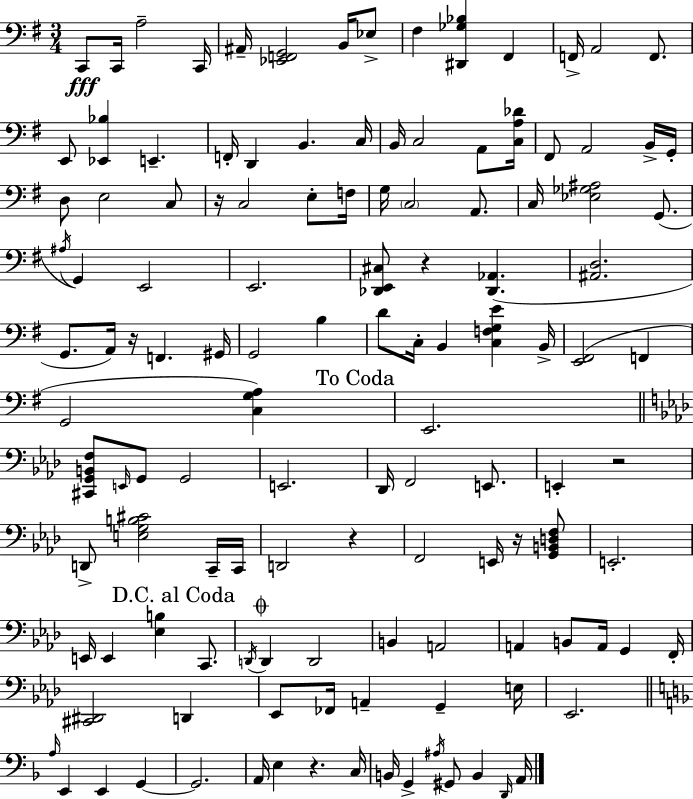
{
  \clef bass
  \numericTimeSignature
  \time 3/4
  \key e \minor
  c,8\fff c,16 a2-- c,16 | ais,16-- <ees, f, g,>2 b,16 ees8-> | fis4 <dis, ges bes>4 fis,4 | f,16-> a,2 f,8. | \break e,8 <ees, bes>4 e,4.-- | f,16-. d,4 b,4. c16 | b,16 c2 a,8 <c a des'>16 | fis,8 a,2 b,16-> g,16-. | \break d8 e2 c8 | r16 c2 e8-. f16 | g16 \parenthesize c2 a,8. | c16 <ees ges ais>2 g,8.( | \break \acciaccatura { ais16 } g,4) e,2 | e,2. | <des, e, cis>8 r4 <des, aes,>4.( | <ais, d>2. | \break g,8. a,16) r16 f,4. gis,16 | g,2 b4 | d'8 c16-. b,4 <c f g e'>4 b,16-> | <e, fis,>2( f,4 | \break g,2 <c g a>4) | \once \override Score.RehearsalMark.break-visibility = #begin-of-line-invisible \once \override Score.RehearsalMark.self-alignment-X = #RIGHT \mark "To Coda" e,2. | \bar "||" \break \key f \minor <cis, g, b, f>8 \grace { e,16 } g,8 g,2 | e,2. | des,16 f,2 e,8. | e,4-. r2 | \break d,8-> <e g b cis'>2 c,16-- c,16 | d,2 r4 | f,2 e,16 r16 <g, b, d f>8 | e,2.-. | \break e,16 e,4 <ees b>4 c,8. | \once \override Score.RehearsalMark.break-visibility = #begin-of-line-invisible \once \override Score.RehearsalMark.self-alignment-X = #RIGHT \mark "D.C. al Coda" \acciaccatura { d,16 } <>^\markup { \musicglyph "scripts.coda" } d,4 d,2 | b,4 a,2 | a,4 b,8 a,16 g,4 f,16-. | \break <cis, dis,>2 d,4 | ees,8 fes,16 a,4-- g,4-- e16 | ees,2. | \bar "||" \break \key f \major \grace { a16 } e,4 e,4 g,4~ | g,2. | a,16 e4 r4. c16 | b,16 g,4-> \acciaccatura { ais16 } gis,8 b,4 \grace { d,16 } a,16 | \break \bar "|."
}